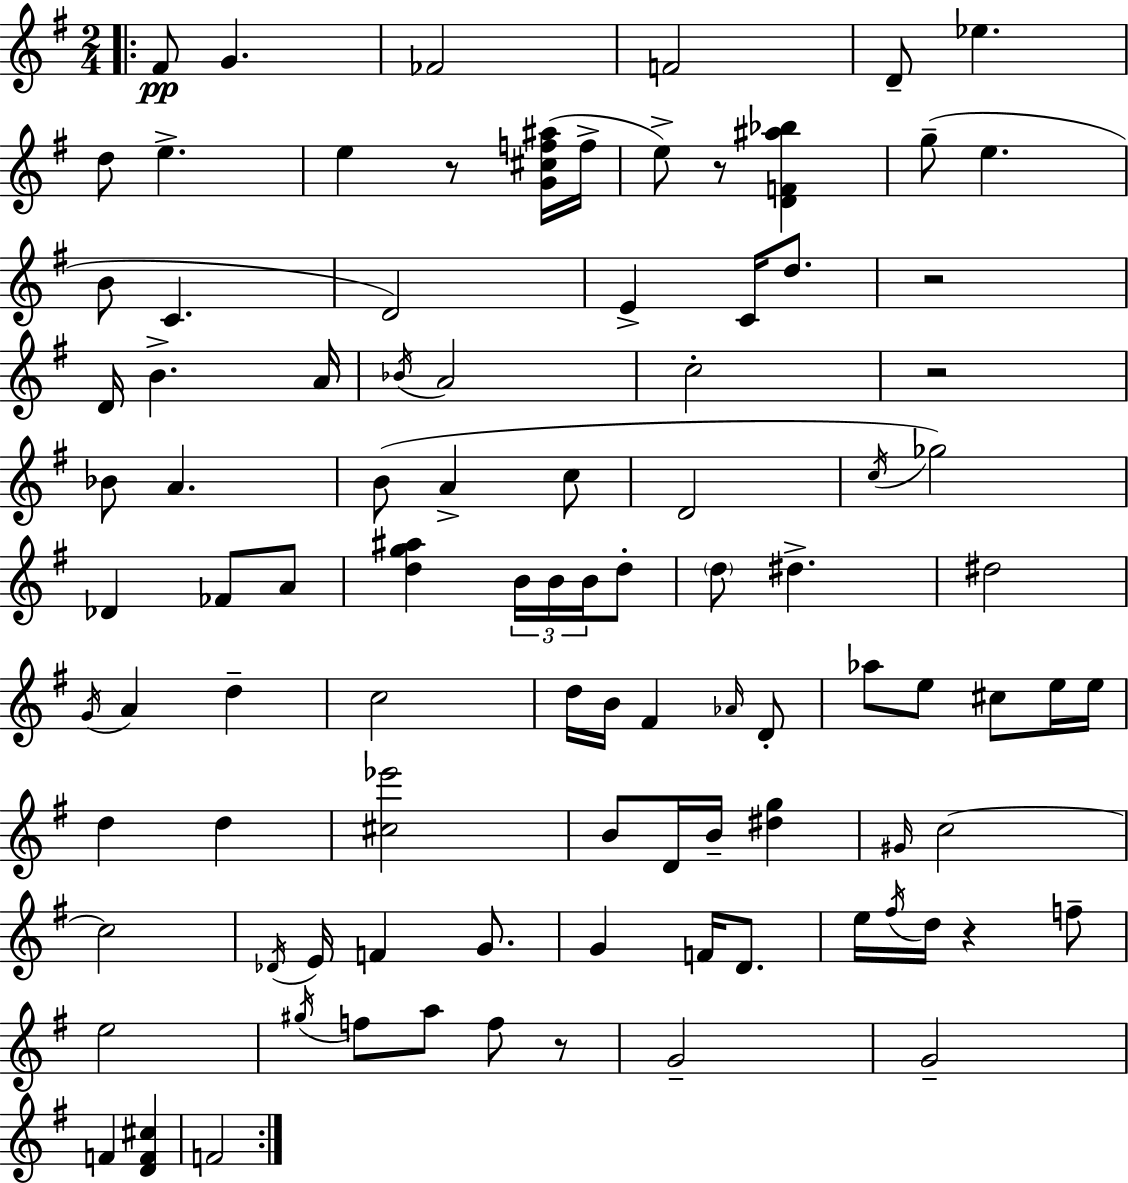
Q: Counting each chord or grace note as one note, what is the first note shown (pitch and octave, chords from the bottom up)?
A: F#4